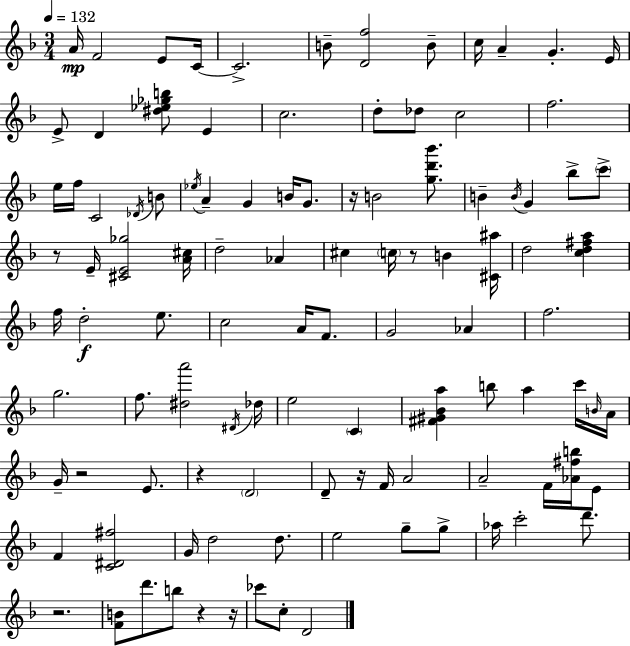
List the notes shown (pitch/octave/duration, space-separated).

A4/s F4/h E4/e C4/s C4/h. B4/e [D4,F5]/h B4/e C5/s A4/q G4/q. E4/s E4/e D4/q [D#5,Eb5,Gb5,B5]/e E4/q C5/h. D5/e Db5/e C5/h F5/h. E5/s F5/s C4/h {Db4/s} B4/e {Eb5/s} A4/q G4/q B4/s G4/e. R/s B4/h [G5,D6,Bb6]/e. B4/q {B4/s} G4/q Bb5/e C6/e R/e E4/s [C#4,E4,Gb5]/h [A4,C#5]/s D5/h Ab4/q C#5/q C5/s R/e B4/q [C#4,A#5]/s D5/h [C5,D5,F#5,A5]/q F5/s D5/h E5/e. C5/h A4/s F4/e. G4/h Ab4/q F5/h. G5/h. F5/e. [D#5,A6]/h {D#4/s} Db5/s E5/h C4/q [F#4,G#4,Bb4,A5]/q B5/e A5/q C6/s {B4/s} A4/s G4/s R/h E4/e. R/q D4/h D4/e R/s F4/s A4/h A4/h F4/s [Ab4,F#5,B5]/s E4/e F4/q [C4,D#4,F#5]/h G4/s D5/h D5/e. E5/h G5/e G5/e Ab5/s C6/h D6/e. R/h. [F4,B4]/e D6/e. B5/e R/q R/s Cb6/e C5/e D4/h